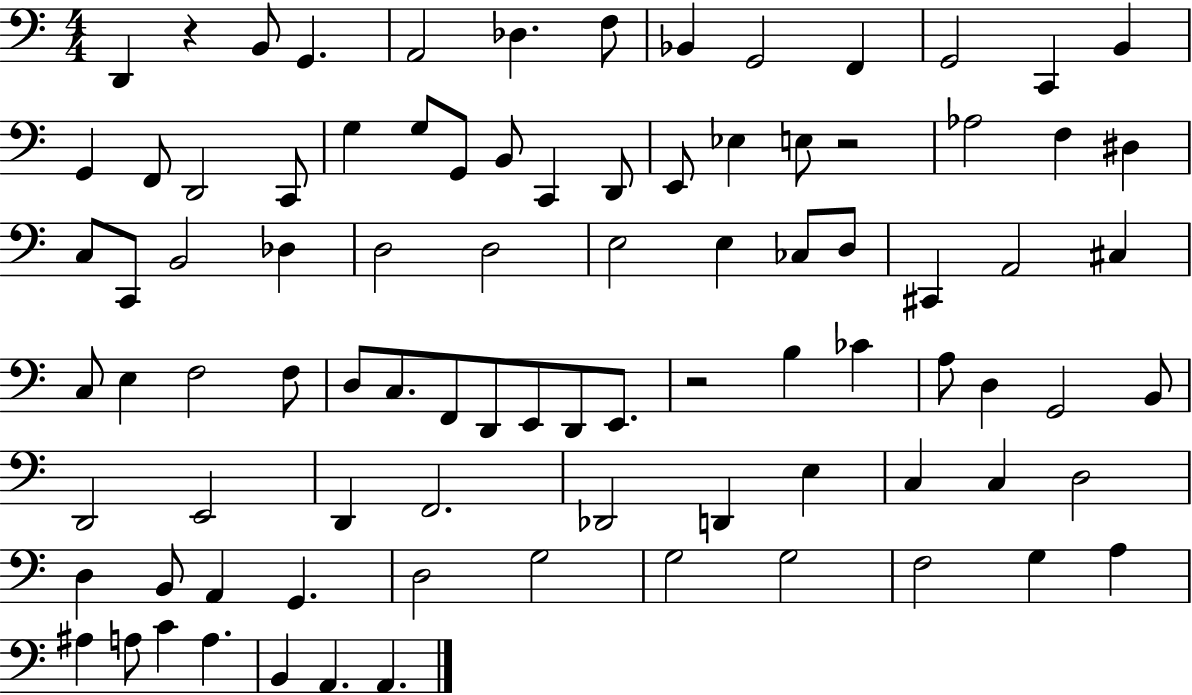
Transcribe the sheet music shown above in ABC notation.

X:1
T:
M:4/4
L:1/8
K:C clef=bass
D,,2 z2 B,, G,,3 | A,,4 _D,3 F, | _B,,2 G,,4 F,,2 | G,,4 C,,2 B,,2 |
G,,2 F,, D,,4 C,, | G,2 G, G,, B,, C,,2 D,, | E,, _E,2 =E, z4 | _A,4 F,2 ^D,2 |
C, C,, B,,4 _D,2 | D,4 D,4 | E,4 E,2 _C, D, | ^C,,2 A,,4 ^C,2 |
C, E,2 F,4 F, | D, C,3/2 F,, D,, E,, D,, E,,3/2 | z4 B,2 _C2 | A, D,2 G,,4 B,, |
D,,4 E,,4 | D,,2 F,,6 | _D,,4 =D,,2 E,2 | C,2 C,2 D,4 |
D,2 B,, A,,2 G,,3 | D,4 G,4 | G,4 G,4 | F,4 G,2 A,2 |
^A,2 =A, C2 =A,3 | B,,2 A,,3 A,,3 |]